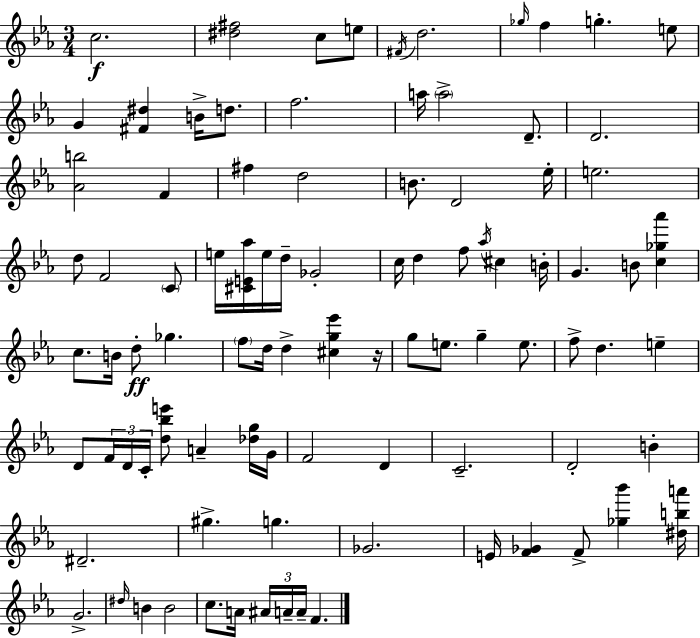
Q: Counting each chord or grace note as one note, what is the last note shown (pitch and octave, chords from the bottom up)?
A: F4